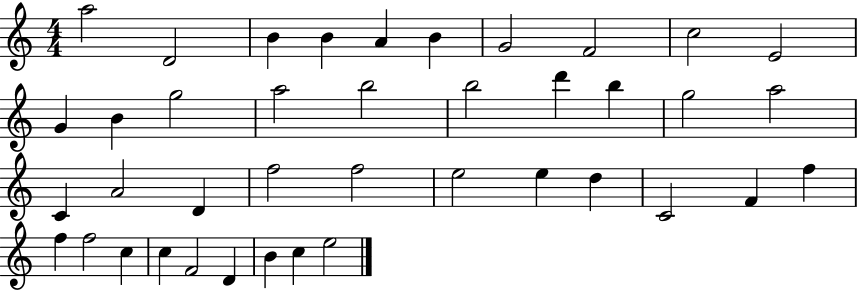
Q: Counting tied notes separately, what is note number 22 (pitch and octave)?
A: A4